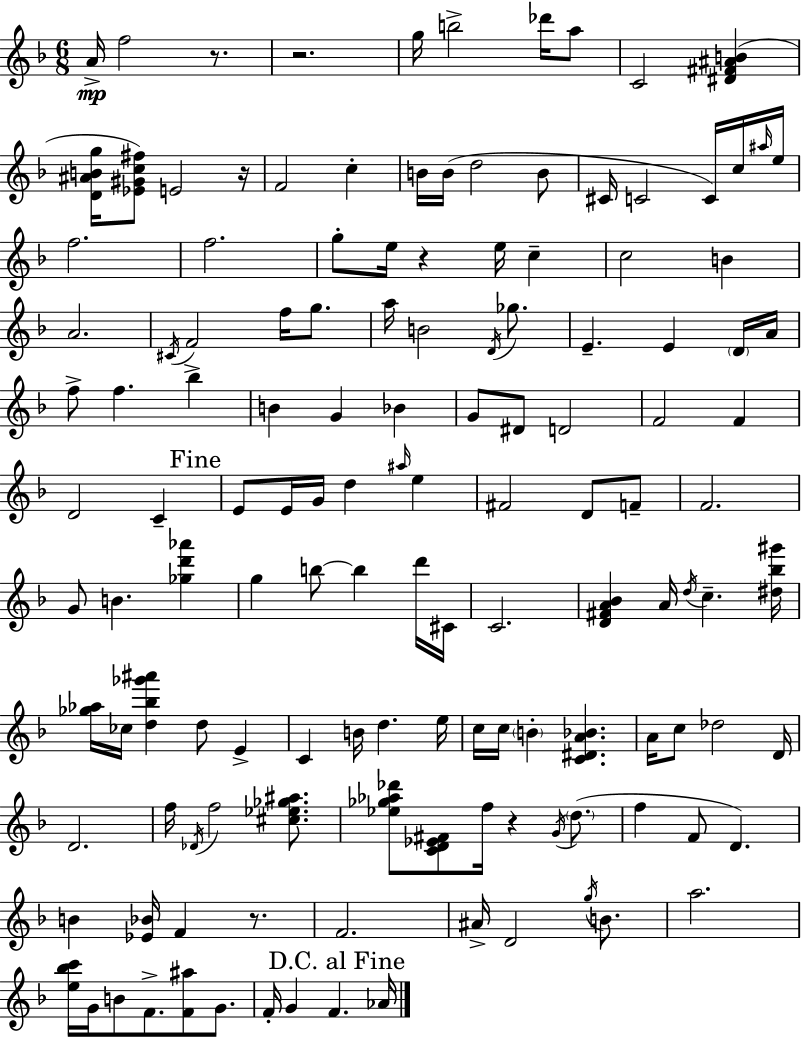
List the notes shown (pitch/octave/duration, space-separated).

A4/s F5/h R/e. R/h. G5/s B5/h Db6/s A5/e C4/h [D#4,F#4,A#4,B4]/q [D4,A#4,B4,G5]/s [Eb4,G#4,C5,F#5]/e E4/h R/s F4/h C5/q B4/s B4/s D5/h B4/e C#4/s C4/h C4/s C5/s {A#5/s} E5/s F5/h. F5/h. G5/e E5/s R/q E5/s C5/q C5/h B4/q A4/h. {C#4/s} F4/h F5/s G5/e. A5/s B4/h {D4/s} Gb5/e. E4/q. E4/q D4/s A4/s F5/e F5/q. Bb5/q B4/q G4/q Bb4/q G4/e D#4/e D4/h F4/h F4/q D4/h C4/q E4/e E4/s G4/s D5/q {A#5/s} E5/q F#4/h D4/e F4/e F4/h. G4/e B4/q. [Gb5,D6,Ab6]/q G5/q B5/e B5/q D6/s C#4/s C4/h. [D4,F#4,A4,Bb4]/q A4/s {D5/s} C5/q. [D#5,Bb5,G#6]/s [Gb5,Ab5]/s Cb5/s [D5,Bb5,Gb6,A#6]/q D5/e E4/q C4/q B4/s D5/q. E5/s C5/s C5/s B4/q [C4,D#4,A4,Bb4]/q. A4/s C5/e Db5/h D4/s D4/h. F5/s {Db4/s} F5/h [C#5,Eb5,Gb5,A#5]/e. [Eb5,Gb5,Ab5,Db6]/e [C4,D4,Eb4,F#4]/e F5/s R/q {G4/s} D5/e. F5/q F4/e D4/q. B4/q [Eb4,Bb4]/s F4/q R/e. F4/h. A#4/s D4/h {G5/s} B4/e. A5/h. [E5,Bb5,C6]/s G4/s B4/e F4/e. [F4,A#5]/e G4/e. F4/s G4/q F4/q. Ab4/s